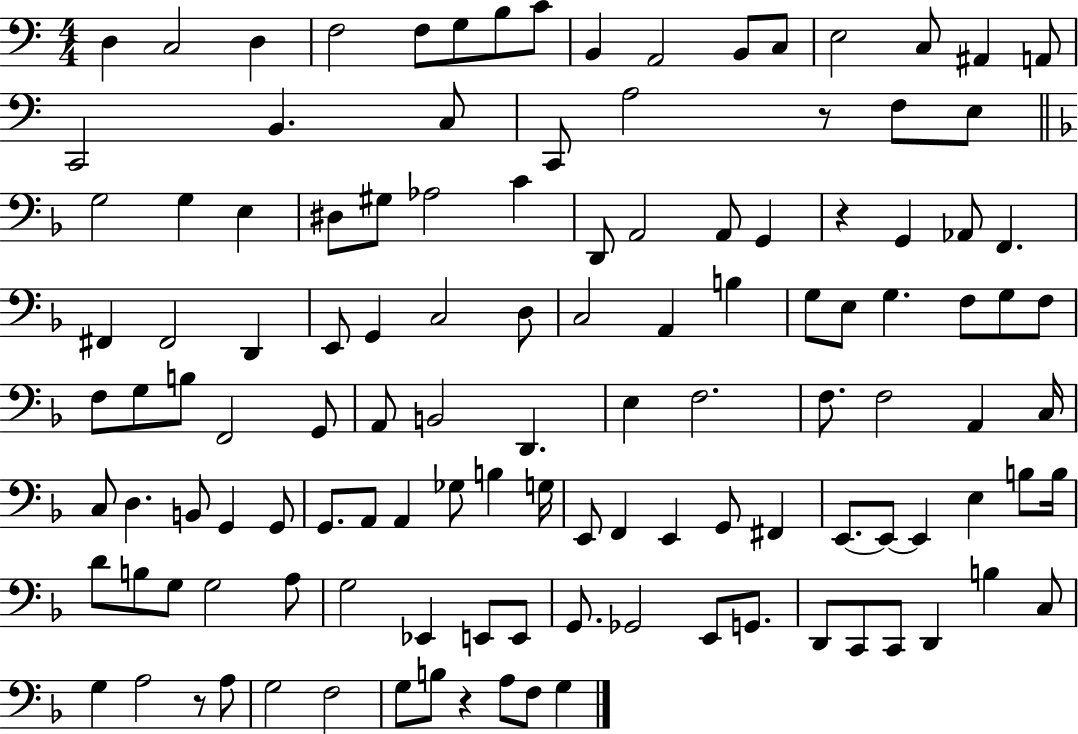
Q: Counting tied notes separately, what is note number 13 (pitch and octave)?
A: E3